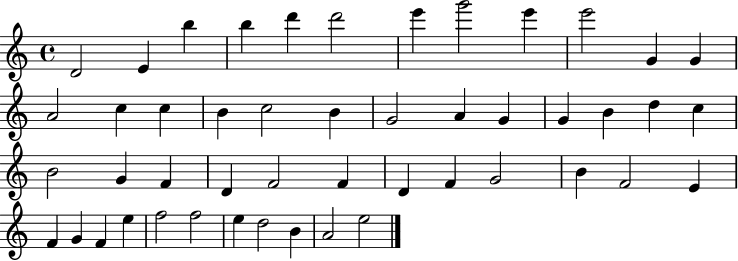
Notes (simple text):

D4/h E4/q B5/q B5/q D6/q D6/h E6/q G6/h E6/q E6/h G4/q G4/q A4/h C5/q C5/q B4/q C5/h B4/q G4/h A4/q G4/q G4/q B4/q D5/q C5/q B4/h G4/q F4/q D4/q F4/h F4/q D4/q F4/q G4/h B4/q F4/h E4/q F4/q G4/q F4/q E5/q F5/h F5/h E5/q D5/h B4/q A4/h E5/h